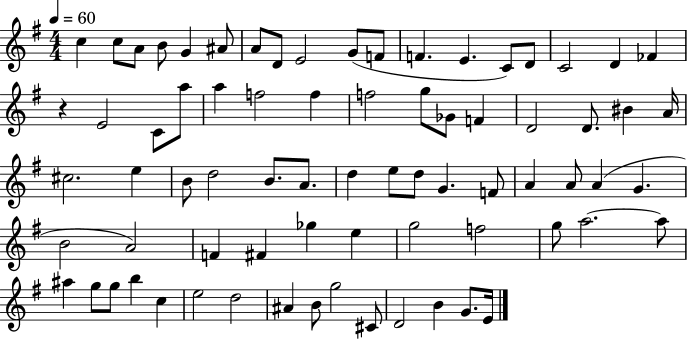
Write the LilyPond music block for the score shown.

{
  \clef treble
  \numericTimeSignature
  \time 4/4
  \key g \major
  \tempo 4 = 60
  c''4 c''8 a'8 b'8 g'4 ais'8 | a'8 d'8 e'2 g'8( f'8 | f'4. e'4. c'8) d'8 | c'2 d'4 fes'4 | \break r4 e'2 c'8 a''8 | a''4 f''2 f''4 | f''2 g''8 ges'8 f'4 | d'2 d'8. bis'4 a'16 | \break cis''2. e''4 | b'8 d''2 b'8. a'8. | d''4 e''8 d''8 g'4. f'8 | a'4 a'8 a'4( g'4. | \break b'2 a'2) | f'4 fis'4 ges''4 e''4 | g''2 f''2 | g''8 a''2.~ a''8 | \break ais''4 g''8 g''8 b''4 c''4 | e''2 d''2 | ais'4 b'8 g''2 cis'8 | d'2 b'4 g'8. e'16 | \break \bar "|."
}